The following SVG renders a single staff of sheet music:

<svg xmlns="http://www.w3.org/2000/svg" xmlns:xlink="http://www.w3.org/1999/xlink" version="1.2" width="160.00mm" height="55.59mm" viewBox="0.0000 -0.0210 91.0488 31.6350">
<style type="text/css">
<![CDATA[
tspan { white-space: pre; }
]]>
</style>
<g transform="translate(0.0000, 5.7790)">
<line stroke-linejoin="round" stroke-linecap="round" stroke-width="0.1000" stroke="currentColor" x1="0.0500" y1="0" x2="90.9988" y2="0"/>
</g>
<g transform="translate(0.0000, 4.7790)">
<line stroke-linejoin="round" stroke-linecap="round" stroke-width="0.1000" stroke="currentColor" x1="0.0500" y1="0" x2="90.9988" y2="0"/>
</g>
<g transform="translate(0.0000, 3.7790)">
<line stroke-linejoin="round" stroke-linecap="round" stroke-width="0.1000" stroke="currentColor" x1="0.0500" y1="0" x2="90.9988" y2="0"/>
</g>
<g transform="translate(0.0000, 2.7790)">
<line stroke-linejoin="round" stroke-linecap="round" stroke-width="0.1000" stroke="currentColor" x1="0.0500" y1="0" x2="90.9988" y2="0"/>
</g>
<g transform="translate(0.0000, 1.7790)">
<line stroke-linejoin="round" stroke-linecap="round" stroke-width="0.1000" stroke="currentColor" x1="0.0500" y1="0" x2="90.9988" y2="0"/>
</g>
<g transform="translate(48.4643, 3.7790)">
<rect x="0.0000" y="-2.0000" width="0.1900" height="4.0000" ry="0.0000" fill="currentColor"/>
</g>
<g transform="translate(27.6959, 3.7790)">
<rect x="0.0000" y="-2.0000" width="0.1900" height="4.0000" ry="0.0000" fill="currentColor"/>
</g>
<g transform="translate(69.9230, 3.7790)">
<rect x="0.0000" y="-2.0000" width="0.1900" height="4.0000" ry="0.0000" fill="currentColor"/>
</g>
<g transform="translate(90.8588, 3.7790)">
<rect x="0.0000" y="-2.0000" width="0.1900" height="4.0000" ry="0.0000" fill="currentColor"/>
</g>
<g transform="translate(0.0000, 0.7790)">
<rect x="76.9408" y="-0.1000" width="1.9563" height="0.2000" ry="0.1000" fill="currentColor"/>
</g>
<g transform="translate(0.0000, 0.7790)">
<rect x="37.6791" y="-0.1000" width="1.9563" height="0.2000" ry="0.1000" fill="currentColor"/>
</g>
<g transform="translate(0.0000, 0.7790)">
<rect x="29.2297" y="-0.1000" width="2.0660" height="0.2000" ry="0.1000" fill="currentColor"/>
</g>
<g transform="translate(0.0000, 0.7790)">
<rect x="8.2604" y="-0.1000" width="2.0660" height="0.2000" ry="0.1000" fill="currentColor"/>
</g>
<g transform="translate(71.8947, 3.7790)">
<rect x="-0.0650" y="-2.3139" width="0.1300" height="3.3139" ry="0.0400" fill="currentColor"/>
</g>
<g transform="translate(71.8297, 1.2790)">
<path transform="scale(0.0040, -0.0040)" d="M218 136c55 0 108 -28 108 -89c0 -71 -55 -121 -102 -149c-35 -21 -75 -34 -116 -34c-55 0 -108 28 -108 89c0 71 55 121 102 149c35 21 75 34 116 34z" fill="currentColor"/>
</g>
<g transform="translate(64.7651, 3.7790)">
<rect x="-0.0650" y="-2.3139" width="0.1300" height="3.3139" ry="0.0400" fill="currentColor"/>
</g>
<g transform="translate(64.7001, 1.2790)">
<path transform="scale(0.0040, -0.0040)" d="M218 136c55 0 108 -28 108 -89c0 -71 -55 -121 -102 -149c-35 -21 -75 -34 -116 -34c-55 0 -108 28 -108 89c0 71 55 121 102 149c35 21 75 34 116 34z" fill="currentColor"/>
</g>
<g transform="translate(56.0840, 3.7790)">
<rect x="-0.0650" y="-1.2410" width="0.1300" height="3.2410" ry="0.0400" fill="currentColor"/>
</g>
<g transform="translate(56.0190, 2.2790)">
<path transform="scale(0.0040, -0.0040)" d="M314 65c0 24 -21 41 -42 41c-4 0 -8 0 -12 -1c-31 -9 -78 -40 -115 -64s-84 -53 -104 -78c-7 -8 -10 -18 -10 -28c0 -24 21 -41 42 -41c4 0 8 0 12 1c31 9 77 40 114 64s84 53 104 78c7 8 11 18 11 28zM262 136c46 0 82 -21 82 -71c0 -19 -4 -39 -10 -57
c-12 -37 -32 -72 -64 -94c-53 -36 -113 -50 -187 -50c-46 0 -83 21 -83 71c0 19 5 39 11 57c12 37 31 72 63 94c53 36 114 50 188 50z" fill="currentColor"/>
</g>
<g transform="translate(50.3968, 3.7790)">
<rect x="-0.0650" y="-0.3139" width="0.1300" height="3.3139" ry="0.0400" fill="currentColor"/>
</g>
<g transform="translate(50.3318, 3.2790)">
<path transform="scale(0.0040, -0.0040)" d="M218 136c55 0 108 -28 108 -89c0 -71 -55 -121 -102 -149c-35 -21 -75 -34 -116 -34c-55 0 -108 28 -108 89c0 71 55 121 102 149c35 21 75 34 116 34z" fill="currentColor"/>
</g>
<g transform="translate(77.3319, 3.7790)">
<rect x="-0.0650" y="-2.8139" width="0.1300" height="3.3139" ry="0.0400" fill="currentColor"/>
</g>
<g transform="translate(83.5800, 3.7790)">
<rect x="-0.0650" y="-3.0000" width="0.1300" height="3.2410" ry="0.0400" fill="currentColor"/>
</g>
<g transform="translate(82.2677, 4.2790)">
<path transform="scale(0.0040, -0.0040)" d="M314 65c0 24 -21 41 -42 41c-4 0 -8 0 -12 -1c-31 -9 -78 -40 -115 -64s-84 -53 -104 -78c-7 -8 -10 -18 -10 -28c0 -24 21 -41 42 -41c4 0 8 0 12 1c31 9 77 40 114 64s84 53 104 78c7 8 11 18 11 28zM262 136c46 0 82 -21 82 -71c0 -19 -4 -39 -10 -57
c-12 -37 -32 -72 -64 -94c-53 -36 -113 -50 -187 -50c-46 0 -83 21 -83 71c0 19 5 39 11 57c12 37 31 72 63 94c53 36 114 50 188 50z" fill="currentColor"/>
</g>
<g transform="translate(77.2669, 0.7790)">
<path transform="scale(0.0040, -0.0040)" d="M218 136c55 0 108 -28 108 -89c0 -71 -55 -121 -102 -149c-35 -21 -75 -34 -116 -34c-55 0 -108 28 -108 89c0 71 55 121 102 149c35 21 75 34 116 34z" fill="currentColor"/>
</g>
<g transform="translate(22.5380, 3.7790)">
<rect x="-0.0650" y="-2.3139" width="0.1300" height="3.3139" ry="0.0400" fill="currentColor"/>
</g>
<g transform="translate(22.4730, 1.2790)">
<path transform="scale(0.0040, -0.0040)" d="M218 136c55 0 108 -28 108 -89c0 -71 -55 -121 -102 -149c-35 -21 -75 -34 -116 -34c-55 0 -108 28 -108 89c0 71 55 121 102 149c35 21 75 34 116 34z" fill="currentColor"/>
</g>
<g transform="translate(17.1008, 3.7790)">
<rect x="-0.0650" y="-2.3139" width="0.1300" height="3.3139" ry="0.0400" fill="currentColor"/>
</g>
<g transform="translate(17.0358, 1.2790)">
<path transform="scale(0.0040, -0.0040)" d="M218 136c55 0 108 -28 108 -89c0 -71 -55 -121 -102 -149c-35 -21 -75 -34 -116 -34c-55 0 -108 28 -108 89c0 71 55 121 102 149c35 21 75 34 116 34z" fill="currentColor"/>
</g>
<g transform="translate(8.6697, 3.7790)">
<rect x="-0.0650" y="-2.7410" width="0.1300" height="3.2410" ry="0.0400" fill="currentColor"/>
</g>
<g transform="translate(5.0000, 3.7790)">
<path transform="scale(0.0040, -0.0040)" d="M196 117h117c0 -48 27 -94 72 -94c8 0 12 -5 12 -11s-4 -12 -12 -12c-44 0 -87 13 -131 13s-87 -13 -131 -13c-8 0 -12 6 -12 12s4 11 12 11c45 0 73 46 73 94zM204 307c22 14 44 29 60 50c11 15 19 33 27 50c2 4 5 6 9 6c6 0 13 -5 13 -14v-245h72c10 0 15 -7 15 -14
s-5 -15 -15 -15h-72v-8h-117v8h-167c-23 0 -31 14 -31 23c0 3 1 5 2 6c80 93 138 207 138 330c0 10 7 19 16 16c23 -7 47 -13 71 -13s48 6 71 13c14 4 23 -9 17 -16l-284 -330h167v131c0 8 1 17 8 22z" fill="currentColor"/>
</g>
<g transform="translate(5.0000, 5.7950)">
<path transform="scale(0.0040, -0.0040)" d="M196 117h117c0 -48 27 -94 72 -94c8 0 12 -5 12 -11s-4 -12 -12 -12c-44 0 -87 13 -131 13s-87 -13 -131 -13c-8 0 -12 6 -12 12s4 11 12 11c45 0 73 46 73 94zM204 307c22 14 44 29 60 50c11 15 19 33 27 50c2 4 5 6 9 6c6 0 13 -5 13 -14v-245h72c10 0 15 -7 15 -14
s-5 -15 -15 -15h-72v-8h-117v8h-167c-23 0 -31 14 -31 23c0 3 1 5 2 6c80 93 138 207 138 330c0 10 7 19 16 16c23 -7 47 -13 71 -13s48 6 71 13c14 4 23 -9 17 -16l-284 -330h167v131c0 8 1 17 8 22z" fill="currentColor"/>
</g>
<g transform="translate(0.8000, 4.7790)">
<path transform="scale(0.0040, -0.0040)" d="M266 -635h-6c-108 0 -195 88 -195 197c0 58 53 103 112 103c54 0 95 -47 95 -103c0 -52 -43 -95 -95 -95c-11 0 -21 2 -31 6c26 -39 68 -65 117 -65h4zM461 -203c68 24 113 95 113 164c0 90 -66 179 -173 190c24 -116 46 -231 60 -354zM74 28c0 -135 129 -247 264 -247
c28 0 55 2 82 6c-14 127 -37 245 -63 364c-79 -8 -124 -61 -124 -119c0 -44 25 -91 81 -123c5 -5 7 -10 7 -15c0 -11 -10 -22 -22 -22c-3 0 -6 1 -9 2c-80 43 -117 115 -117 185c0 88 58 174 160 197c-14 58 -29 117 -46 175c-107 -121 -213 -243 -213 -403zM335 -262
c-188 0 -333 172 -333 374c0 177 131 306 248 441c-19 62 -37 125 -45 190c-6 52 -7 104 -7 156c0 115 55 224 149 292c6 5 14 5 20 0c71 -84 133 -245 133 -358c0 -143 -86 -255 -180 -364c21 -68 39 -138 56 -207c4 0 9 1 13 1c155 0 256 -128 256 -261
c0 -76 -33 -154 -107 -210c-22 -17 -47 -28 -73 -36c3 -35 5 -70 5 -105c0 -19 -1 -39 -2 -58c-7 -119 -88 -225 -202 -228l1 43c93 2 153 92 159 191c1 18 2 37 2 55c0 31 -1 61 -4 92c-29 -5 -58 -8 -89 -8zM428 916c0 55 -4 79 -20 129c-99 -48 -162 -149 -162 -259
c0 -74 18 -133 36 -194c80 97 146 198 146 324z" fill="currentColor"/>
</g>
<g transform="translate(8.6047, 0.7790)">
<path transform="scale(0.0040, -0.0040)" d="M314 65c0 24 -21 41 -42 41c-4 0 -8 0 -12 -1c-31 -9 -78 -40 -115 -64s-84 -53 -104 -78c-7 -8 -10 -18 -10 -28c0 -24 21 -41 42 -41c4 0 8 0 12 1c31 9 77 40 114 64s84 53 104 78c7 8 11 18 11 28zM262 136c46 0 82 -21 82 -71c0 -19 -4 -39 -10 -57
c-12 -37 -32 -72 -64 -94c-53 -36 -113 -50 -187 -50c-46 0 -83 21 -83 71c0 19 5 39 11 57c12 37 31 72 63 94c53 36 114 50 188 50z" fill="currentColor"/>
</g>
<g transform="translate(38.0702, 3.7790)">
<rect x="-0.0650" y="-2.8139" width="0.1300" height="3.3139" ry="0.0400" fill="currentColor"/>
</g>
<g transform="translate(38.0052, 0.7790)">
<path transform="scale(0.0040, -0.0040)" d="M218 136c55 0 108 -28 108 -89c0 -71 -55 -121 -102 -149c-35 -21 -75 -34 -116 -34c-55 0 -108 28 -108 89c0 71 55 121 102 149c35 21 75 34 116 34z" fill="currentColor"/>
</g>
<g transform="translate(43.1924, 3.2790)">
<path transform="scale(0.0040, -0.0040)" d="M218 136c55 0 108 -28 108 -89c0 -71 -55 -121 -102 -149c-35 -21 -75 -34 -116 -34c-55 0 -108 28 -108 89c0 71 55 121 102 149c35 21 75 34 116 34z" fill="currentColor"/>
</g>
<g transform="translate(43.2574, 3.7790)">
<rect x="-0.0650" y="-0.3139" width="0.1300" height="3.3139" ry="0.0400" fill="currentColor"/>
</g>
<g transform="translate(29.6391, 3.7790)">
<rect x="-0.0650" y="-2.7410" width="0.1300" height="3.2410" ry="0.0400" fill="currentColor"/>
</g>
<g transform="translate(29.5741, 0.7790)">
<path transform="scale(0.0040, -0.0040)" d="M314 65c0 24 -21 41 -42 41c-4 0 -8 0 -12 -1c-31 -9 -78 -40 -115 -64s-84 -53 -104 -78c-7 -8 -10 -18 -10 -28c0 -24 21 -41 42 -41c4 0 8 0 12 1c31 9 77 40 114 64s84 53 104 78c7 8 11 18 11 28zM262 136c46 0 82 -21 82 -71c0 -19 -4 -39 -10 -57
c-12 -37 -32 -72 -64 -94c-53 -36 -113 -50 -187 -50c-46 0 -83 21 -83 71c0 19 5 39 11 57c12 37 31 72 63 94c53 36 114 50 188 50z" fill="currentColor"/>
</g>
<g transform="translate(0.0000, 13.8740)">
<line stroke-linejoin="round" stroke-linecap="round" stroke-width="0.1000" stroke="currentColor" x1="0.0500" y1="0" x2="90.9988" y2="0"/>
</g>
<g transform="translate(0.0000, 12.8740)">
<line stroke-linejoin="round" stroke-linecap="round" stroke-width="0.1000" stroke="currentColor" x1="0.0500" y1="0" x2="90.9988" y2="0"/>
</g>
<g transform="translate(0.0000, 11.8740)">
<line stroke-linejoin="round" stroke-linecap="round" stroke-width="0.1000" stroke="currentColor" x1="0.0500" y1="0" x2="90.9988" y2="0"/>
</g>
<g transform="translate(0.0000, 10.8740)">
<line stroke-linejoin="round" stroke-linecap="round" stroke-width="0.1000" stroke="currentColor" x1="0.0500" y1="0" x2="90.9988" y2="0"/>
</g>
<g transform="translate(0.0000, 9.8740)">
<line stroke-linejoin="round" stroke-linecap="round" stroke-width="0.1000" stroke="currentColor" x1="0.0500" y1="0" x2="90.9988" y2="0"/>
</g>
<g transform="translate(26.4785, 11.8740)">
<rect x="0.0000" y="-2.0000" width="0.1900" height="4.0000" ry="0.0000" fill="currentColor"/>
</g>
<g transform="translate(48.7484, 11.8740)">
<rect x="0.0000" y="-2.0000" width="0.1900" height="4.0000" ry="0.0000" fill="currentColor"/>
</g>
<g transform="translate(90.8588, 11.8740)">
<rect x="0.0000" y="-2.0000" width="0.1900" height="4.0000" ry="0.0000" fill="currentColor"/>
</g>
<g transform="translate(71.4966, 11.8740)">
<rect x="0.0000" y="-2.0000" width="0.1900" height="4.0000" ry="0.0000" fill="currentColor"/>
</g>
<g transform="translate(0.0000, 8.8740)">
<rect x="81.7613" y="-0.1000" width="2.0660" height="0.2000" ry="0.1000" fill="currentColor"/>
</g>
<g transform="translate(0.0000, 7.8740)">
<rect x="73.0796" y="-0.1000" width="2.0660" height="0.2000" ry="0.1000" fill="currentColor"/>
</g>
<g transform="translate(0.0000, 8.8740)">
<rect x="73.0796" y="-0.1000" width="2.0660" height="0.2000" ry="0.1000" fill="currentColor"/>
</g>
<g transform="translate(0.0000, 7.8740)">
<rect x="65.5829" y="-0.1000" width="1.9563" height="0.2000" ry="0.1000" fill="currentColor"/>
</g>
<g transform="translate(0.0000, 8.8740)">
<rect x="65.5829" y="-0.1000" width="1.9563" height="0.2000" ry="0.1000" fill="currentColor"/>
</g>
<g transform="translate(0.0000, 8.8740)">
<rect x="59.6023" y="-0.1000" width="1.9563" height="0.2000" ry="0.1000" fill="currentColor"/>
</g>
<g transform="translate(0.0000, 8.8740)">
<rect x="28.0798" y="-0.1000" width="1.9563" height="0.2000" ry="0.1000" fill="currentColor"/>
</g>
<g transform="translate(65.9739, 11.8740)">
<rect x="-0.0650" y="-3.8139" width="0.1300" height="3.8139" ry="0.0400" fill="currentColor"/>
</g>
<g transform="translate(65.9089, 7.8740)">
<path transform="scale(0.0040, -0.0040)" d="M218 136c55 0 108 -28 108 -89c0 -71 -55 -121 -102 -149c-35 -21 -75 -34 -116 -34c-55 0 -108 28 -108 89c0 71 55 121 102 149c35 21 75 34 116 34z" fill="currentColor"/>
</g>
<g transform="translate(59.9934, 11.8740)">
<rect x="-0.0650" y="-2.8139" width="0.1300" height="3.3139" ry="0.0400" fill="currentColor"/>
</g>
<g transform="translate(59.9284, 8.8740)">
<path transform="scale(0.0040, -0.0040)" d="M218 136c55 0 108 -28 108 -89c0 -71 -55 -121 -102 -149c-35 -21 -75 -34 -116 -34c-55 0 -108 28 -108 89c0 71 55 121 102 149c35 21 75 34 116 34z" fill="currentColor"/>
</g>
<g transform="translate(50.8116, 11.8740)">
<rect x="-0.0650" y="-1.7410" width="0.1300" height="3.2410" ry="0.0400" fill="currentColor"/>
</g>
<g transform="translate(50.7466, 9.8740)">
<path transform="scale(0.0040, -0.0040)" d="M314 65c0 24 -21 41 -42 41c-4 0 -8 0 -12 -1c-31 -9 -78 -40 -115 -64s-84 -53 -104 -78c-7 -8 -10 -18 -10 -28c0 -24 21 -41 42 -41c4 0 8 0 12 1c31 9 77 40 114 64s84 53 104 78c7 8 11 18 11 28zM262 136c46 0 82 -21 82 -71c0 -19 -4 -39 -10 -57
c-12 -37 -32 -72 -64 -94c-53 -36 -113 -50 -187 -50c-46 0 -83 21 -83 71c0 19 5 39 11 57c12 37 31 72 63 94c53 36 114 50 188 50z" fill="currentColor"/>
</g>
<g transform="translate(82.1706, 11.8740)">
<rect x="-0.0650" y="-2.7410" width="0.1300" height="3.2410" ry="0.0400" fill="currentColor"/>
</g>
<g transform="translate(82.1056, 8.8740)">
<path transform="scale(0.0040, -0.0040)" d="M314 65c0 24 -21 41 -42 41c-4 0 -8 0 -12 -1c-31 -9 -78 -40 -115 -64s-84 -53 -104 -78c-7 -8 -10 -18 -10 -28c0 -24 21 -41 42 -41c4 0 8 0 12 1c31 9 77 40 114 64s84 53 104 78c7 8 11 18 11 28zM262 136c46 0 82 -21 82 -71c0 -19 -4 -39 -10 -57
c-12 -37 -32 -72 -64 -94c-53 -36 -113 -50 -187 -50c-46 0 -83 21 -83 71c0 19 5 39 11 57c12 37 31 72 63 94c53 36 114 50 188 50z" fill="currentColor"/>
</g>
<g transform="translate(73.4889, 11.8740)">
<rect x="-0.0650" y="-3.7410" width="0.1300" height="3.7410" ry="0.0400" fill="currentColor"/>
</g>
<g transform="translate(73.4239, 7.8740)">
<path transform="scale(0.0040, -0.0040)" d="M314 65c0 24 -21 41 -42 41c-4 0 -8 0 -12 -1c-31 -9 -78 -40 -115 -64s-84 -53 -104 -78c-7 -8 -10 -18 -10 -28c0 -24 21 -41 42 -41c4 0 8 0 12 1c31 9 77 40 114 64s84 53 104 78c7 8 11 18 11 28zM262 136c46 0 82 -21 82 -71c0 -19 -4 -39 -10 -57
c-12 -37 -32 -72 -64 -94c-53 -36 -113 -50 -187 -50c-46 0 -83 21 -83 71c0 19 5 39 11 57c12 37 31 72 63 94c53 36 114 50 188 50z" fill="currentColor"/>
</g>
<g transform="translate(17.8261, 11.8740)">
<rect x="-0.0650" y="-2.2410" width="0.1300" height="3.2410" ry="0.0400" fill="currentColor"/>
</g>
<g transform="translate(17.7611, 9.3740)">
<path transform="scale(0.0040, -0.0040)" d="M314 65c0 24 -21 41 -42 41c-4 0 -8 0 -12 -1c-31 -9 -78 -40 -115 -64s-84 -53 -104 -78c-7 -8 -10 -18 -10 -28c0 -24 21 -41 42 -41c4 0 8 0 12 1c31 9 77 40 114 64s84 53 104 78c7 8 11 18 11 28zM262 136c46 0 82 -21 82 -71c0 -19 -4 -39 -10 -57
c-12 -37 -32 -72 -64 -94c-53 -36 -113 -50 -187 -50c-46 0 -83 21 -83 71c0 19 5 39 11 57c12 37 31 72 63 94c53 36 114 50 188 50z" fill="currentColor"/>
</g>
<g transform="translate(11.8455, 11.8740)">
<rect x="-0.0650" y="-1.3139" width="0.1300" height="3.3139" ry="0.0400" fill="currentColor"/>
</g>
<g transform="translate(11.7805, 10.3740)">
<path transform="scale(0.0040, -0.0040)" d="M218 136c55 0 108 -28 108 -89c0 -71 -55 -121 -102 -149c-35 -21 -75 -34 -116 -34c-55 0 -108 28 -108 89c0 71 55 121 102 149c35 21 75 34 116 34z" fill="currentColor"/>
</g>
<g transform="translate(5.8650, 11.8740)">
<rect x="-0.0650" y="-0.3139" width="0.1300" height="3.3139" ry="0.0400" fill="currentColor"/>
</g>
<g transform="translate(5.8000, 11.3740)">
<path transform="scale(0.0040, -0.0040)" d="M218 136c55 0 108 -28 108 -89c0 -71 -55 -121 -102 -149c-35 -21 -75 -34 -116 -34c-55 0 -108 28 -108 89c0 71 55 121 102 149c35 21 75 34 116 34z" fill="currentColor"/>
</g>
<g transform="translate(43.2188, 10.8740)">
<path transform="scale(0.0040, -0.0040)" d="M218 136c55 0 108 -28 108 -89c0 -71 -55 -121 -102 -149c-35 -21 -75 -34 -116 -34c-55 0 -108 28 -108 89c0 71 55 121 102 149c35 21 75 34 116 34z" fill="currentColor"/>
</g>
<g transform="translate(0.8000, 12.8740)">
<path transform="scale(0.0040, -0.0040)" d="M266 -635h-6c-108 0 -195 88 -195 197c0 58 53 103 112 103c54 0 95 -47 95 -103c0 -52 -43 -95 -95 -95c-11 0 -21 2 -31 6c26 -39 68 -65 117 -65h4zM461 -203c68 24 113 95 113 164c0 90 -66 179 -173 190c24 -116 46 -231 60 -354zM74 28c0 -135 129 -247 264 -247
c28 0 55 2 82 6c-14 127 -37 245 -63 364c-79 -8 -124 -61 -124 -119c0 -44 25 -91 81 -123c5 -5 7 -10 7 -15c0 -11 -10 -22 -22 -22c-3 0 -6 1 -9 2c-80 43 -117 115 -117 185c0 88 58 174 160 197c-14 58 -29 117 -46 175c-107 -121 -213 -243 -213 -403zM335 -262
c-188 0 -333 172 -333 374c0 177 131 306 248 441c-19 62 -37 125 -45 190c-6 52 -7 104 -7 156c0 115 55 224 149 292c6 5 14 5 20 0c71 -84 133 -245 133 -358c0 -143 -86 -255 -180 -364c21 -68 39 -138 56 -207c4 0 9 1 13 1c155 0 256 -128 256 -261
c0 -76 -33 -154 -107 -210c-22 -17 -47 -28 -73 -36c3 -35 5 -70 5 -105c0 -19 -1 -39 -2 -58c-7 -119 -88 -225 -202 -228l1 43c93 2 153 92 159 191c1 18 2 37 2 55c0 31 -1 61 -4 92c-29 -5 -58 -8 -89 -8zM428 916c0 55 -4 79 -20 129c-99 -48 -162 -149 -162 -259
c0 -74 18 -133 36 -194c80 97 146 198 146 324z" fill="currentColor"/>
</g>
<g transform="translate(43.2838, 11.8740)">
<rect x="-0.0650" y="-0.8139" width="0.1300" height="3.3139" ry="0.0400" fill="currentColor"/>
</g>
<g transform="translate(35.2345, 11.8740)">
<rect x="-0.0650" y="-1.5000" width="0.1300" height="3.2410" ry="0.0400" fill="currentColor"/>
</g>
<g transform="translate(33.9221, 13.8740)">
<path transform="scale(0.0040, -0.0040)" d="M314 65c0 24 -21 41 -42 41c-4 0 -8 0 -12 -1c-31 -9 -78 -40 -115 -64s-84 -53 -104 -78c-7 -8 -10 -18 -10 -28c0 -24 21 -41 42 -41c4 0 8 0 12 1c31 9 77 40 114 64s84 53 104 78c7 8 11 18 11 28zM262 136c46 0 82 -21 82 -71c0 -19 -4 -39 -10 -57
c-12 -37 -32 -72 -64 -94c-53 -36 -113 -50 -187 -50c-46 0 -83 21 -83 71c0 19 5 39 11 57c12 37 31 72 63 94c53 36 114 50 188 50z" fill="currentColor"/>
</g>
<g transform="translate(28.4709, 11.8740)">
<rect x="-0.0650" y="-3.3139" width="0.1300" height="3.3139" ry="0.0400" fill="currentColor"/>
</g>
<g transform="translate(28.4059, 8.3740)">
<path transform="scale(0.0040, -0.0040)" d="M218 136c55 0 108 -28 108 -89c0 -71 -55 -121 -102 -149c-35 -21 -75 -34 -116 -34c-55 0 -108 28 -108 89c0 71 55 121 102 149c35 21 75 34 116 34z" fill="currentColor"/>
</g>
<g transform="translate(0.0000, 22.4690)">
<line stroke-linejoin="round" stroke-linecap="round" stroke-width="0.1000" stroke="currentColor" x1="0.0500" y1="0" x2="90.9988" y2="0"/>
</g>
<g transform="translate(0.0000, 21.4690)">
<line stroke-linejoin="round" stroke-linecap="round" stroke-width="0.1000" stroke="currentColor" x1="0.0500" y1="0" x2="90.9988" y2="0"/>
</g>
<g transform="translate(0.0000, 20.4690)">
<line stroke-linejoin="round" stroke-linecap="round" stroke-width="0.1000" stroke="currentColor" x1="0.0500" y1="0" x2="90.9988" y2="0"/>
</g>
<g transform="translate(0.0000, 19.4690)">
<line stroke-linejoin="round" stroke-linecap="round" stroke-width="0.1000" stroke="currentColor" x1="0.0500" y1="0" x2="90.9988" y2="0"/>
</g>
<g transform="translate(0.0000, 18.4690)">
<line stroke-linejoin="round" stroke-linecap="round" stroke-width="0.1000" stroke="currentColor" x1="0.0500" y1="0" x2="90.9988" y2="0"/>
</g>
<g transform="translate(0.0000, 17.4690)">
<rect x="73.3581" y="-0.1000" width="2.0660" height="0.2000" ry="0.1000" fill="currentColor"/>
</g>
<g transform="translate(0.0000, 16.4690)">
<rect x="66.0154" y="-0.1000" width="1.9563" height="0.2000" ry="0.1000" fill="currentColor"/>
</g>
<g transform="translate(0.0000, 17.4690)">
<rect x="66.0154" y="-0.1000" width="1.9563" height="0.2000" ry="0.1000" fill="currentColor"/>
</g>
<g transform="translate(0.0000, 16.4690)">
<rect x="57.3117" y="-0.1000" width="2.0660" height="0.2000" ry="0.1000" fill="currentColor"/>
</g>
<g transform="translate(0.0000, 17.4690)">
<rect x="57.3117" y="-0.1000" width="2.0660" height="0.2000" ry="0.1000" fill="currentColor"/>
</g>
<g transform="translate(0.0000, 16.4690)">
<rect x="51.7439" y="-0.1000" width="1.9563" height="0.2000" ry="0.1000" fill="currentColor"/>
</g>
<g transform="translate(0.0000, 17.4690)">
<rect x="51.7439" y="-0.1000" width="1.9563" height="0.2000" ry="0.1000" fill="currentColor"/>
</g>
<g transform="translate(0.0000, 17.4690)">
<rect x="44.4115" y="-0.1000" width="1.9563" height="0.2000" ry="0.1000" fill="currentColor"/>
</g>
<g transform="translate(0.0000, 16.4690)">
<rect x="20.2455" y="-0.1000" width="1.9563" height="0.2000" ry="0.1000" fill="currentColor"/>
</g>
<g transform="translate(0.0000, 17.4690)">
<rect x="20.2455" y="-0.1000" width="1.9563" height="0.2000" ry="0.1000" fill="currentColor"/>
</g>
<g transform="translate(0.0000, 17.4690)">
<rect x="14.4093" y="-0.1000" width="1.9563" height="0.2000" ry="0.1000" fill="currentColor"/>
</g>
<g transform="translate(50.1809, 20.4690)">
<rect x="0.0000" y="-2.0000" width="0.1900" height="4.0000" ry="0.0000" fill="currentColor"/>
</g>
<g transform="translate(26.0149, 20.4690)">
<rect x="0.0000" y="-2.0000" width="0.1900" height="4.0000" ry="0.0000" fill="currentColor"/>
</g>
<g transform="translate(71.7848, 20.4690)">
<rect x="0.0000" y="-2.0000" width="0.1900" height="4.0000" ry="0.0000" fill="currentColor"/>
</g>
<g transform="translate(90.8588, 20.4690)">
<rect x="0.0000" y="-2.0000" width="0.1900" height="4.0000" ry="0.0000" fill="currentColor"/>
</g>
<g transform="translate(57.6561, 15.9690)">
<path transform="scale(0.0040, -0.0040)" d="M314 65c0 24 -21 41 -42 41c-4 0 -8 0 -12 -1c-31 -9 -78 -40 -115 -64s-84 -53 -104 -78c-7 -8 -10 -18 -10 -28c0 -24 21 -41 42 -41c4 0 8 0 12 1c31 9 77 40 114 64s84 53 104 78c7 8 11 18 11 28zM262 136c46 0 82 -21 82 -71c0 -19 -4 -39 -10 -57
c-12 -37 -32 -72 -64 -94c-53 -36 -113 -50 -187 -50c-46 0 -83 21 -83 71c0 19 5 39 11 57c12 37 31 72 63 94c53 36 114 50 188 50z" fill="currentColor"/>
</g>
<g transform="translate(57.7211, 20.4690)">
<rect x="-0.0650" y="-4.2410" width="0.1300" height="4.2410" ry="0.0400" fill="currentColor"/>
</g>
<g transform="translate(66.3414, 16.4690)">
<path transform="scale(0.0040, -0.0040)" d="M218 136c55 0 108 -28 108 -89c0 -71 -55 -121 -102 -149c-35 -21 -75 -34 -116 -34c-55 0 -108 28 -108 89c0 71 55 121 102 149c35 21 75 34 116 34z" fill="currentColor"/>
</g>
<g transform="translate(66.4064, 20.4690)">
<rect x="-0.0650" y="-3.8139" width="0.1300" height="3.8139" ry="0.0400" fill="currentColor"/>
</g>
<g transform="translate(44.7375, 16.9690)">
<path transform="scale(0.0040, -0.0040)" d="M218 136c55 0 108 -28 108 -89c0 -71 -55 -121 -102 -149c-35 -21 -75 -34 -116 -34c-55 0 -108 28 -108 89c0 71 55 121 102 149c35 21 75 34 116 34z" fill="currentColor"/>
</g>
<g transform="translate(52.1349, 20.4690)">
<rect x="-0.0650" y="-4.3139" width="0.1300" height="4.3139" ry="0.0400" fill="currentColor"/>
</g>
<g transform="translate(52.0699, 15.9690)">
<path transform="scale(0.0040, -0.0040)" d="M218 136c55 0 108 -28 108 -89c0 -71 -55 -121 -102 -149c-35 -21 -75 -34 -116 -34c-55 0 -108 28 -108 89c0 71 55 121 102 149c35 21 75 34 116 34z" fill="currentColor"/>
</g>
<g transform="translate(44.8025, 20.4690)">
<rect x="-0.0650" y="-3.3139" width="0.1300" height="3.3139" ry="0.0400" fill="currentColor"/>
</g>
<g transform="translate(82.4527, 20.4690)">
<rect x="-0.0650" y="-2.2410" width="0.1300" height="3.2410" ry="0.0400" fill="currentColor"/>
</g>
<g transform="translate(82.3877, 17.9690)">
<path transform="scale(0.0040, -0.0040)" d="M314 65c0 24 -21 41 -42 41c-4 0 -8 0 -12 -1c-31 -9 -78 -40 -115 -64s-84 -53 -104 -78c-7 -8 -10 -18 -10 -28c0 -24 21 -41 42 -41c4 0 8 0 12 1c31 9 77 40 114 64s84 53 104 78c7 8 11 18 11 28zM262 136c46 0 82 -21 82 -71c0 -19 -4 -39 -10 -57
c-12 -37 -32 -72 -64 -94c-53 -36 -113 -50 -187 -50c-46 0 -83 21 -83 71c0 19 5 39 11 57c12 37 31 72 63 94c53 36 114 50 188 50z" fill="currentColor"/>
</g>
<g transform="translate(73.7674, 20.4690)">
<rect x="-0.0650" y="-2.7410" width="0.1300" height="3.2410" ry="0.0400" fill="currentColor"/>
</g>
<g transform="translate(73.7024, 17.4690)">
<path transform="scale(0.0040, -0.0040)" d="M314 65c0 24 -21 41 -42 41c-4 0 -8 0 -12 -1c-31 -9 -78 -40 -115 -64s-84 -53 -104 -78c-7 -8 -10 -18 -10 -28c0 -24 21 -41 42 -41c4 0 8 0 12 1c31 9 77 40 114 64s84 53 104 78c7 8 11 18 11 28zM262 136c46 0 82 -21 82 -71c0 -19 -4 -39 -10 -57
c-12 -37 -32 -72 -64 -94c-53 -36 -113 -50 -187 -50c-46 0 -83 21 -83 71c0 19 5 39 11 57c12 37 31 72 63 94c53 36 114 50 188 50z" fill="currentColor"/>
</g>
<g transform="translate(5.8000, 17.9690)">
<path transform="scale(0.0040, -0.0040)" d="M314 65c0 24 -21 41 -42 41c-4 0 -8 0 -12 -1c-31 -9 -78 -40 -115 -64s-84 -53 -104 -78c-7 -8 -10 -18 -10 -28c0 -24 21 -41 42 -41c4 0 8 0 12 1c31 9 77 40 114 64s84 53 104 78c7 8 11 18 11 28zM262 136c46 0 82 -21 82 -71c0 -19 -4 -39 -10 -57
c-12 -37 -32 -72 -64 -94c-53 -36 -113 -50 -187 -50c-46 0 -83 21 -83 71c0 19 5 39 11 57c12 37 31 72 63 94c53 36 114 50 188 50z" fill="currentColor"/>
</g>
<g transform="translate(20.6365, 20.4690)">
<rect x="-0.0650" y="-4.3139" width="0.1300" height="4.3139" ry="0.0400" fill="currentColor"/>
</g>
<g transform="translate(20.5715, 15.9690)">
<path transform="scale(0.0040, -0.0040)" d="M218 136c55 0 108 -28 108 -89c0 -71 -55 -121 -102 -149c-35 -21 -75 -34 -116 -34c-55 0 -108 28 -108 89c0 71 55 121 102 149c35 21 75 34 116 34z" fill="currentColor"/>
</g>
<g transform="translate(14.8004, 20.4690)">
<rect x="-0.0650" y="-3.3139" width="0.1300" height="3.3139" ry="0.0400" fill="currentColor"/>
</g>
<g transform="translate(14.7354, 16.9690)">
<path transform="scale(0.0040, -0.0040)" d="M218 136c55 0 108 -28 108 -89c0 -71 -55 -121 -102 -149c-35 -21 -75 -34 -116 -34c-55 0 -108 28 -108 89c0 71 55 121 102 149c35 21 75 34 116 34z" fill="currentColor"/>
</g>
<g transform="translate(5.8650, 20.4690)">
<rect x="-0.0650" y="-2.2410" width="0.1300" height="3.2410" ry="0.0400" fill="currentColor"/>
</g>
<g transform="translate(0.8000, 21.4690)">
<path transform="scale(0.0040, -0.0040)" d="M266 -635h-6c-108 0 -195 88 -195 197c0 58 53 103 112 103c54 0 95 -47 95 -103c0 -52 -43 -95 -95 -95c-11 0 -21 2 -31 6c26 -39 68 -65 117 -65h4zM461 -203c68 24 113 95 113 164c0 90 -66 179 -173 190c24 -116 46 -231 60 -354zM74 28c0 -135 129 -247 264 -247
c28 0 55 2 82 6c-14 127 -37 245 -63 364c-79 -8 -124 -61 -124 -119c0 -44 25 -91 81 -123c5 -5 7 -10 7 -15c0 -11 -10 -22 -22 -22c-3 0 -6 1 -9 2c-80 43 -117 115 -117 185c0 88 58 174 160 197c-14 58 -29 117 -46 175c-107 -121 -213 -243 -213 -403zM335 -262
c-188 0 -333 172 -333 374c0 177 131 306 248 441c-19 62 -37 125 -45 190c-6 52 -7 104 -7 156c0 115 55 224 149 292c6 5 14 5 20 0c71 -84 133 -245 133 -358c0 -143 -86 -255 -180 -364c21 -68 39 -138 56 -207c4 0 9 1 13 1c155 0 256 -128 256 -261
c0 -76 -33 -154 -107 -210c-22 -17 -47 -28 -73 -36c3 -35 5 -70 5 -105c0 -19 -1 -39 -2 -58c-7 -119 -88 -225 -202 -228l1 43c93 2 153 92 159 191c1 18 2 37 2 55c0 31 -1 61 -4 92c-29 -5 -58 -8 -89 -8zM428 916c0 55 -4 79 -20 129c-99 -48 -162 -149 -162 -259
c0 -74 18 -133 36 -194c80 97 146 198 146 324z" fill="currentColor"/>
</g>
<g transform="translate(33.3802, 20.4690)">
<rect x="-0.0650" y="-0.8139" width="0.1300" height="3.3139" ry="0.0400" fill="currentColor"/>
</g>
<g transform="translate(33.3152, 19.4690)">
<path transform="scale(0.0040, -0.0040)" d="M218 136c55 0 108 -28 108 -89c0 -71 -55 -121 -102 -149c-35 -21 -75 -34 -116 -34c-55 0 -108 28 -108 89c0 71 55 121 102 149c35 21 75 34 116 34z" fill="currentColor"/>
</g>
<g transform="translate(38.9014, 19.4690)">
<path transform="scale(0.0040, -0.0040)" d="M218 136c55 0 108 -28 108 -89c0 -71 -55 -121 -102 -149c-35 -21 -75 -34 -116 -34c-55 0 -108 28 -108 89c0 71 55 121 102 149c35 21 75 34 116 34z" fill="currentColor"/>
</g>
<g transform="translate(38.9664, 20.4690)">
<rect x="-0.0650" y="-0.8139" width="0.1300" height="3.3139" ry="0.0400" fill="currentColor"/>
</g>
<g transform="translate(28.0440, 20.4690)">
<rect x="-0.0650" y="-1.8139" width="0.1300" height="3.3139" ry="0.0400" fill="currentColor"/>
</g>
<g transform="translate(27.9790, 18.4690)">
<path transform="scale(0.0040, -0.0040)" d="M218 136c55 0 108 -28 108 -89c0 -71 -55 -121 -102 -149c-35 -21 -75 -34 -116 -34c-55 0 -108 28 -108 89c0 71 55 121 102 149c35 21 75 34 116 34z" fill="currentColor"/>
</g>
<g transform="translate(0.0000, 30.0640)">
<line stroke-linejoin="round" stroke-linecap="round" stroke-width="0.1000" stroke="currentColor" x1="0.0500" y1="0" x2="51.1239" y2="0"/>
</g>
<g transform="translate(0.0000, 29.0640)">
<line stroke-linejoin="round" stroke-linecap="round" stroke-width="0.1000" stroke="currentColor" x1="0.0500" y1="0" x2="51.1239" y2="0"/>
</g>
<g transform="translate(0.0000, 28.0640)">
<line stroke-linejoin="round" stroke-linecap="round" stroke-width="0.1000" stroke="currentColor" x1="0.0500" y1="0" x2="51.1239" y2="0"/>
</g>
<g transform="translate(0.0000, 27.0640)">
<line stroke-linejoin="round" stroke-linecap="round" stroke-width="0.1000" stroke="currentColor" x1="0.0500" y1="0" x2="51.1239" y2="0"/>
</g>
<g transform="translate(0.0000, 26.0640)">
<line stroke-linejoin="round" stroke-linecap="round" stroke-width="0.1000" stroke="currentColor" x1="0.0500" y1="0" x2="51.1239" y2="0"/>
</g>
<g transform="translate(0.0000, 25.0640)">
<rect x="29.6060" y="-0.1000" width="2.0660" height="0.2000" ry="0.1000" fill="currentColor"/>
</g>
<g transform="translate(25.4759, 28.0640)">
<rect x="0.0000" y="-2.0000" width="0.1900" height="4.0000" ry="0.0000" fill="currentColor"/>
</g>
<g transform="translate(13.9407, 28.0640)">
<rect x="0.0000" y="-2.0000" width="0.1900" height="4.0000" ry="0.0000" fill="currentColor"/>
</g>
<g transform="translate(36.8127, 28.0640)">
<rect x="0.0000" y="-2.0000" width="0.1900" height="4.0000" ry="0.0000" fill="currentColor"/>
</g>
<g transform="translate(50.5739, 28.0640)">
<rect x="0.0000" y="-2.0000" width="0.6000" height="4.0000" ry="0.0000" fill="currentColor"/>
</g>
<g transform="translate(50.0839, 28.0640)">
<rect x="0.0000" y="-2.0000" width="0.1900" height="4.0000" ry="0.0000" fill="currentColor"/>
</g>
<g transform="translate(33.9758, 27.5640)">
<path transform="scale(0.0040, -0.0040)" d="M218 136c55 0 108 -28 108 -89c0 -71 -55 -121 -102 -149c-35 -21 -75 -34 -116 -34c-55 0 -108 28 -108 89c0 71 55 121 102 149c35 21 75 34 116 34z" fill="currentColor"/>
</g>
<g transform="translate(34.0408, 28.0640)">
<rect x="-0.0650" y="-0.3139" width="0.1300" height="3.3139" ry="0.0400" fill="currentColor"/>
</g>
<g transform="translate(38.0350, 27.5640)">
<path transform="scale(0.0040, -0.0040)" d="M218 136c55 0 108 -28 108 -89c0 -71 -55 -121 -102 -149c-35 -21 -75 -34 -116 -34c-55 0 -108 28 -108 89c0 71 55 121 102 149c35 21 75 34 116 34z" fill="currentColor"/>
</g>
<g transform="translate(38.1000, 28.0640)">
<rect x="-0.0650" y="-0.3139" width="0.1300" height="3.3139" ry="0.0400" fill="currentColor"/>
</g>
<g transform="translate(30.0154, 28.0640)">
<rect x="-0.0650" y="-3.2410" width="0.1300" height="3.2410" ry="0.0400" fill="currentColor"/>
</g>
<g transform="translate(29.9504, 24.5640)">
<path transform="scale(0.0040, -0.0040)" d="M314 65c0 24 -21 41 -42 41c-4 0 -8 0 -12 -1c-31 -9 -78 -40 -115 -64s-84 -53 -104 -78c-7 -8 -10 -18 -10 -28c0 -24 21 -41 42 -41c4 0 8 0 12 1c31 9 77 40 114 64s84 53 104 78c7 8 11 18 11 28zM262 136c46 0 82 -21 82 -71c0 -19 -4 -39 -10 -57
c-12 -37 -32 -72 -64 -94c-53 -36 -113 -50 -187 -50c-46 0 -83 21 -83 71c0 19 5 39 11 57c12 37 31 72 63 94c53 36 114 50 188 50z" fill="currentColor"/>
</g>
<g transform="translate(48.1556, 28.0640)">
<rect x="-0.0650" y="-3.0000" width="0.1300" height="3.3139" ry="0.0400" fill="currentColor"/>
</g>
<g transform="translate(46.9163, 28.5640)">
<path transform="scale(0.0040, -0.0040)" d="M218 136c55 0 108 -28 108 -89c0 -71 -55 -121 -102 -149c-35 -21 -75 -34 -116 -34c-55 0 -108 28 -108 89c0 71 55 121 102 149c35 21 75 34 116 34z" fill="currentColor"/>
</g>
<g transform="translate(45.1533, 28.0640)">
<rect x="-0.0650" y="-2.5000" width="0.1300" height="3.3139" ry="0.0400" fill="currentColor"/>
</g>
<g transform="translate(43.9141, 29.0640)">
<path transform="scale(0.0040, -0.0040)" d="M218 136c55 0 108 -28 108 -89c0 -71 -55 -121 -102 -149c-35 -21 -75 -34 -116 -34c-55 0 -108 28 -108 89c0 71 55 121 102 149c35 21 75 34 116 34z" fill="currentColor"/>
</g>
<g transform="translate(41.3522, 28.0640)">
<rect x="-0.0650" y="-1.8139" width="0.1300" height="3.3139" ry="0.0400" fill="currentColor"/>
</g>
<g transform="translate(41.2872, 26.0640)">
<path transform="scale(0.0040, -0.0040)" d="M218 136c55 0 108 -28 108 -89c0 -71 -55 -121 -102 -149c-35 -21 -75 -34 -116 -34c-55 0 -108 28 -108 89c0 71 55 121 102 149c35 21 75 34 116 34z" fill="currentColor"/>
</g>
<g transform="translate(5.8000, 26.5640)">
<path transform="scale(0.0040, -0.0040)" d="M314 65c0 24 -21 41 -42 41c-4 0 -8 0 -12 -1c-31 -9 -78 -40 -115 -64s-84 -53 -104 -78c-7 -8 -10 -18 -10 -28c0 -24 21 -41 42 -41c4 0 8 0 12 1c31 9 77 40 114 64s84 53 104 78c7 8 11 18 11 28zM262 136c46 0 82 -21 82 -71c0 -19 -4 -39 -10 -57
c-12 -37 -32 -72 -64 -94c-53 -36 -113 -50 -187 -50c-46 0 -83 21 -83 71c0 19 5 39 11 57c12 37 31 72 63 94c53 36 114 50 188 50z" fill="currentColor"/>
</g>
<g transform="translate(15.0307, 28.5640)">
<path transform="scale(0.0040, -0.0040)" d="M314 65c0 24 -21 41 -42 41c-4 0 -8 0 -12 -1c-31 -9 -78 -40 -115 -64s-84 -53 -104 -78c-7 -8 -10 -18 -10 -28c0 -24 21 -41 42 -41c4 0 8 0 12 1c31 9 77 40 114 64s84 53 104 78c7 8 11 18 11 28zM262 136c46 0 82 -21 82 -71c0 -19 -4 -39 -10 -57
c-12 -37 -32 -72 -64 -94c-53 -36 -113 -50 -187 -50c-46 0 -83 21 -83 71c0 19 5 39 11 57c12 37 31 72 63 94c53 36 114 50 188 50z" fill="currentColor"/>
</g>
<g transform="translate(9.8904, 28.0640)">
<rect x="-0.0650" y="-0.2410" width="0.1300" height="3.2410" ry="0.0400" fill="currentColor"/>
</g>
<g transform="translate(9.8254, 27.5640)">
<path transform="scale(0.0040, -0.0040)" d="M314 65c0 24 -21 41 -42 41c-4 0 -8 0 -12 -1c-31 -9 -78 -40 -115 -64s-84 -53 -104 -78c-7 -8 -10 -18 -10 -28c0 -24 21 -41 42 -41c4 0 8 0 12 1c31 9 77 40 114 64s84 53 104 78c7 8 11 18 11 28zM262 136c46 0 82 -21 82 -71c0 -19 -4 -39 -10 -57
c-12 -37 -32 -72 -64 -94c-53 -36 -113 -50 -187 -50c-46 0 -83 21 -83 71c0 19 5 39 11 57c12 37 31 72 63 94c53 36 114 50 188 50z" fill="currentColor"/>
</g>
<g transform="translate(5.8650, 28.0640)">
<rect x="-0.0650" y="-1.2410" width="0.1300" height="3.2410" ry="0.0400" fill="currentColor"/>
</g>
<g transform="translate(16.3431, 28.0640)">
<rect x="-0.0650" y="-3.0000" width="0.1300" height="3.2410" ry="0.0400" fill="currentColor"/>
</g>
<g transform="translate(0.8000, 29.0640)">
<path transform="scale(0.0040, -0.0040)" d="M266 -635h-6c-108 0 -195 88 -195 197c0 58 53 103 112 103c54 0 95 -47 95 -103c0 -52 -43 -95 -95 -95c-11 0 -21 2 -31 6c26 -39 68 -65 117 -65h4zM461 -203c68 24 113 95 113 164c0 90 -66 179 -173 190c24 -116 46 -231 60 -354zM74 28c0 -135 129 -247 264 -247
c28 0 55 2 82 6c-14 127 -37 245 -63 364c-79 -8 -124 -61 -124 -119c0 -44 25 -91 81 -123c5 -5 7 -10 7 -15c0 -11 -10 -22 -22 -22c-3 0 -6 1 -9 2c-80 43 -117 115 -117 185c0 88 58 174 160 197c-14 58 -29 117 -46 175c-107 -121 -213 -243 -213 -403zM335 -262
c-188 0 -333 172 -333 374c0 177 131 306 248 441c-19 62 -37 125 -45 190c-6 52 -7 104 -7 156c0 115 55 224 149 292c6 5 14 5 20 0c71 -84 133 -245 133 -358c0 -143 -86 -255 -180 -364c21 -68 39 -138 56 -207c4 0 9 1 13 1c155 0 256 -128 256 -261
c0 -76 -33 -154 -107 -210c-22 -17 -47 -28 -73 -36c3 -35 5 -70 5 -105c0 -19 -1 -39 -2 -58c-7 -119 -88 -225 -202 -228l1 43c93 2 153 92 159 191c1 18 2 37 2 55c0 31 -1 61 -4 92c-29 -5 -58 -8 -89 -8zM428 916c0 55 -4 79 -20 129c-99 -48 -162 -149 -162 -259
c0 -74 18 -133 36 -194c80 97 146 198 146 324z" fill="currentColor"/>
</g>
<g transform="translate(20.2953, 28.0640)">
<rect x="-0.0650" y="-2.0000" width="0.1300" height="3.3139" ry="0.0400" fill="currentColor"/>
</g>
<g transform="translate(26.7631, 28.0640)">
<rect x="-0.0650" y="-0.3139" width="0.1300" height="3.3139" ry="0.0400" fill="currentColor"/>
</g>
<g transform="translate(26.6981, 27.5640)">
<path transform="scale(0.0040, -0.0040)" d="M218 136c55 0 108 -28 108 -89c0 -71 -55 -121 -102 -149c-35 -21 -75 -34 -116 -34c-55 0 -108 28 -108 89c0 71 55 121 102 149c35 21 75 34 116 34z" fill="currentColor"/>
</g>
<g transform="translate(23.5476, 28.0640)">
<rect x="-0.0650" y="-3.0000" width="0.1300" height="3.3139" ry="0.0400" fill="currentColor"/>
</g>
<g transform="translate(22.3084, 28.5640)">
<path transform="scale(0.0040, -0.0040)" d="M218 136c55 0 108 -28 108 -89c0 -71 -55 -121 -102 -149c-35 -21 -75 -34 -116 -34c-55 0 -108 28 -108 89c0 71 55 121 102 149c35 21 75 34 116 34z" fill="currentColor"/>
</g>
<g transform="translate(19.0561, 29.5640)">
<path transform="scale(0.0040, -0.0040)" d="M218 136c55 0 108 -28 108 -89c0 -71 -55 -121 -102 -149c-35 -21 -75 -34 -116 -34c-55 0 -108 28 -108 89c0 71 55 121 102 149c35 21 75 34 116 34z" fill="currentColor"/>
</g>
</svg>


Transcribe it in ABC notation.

X:1
T:
M:4/4
L:1/8
K:C
a4 g2 g2 | a4 a2 c2 | c2 e4 g2 | g2 a2 A4 |
c2 e2 g4 | b2 E4 d2 | f4 a2 c'2 | c'4 a4 |
g4 b2 d'2 | f2 d2 d2 b2 | d'2 d'4 c'2 | a4 g4 |
e4 c4 | A4 F2 A2 | c2 b4 c2 | c2 f2 G2 A2 |]